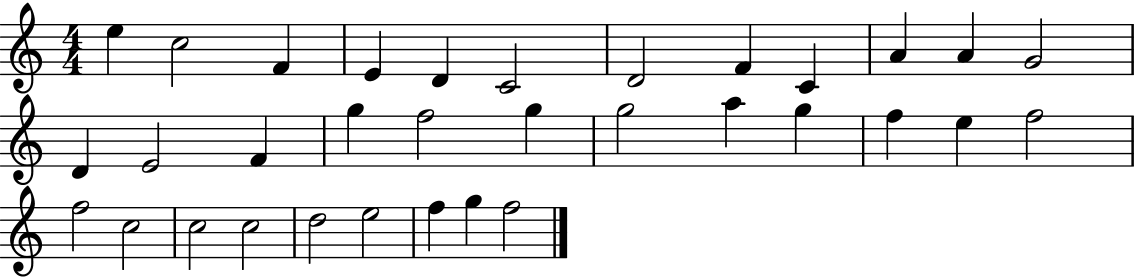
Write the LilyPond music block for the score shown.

{
  \clef treble
  \numericTimeSignature
  \time 4/4
  \key c \major
  e''4 c''2 f'4 | e'4 d'4 c'2 | d'2 f'4 c'4 | a'4 a'4 g'2 | \break d'4 e'2 f'4 | g''4 f''2 g''4 | g''2 a''4 g''4 | f''4 e''4 f''2 | \break f''2 c''2 | c''2 c''2 | d''2 e''2 | f''4 g''4 f''2 | \break \bar "|."
}